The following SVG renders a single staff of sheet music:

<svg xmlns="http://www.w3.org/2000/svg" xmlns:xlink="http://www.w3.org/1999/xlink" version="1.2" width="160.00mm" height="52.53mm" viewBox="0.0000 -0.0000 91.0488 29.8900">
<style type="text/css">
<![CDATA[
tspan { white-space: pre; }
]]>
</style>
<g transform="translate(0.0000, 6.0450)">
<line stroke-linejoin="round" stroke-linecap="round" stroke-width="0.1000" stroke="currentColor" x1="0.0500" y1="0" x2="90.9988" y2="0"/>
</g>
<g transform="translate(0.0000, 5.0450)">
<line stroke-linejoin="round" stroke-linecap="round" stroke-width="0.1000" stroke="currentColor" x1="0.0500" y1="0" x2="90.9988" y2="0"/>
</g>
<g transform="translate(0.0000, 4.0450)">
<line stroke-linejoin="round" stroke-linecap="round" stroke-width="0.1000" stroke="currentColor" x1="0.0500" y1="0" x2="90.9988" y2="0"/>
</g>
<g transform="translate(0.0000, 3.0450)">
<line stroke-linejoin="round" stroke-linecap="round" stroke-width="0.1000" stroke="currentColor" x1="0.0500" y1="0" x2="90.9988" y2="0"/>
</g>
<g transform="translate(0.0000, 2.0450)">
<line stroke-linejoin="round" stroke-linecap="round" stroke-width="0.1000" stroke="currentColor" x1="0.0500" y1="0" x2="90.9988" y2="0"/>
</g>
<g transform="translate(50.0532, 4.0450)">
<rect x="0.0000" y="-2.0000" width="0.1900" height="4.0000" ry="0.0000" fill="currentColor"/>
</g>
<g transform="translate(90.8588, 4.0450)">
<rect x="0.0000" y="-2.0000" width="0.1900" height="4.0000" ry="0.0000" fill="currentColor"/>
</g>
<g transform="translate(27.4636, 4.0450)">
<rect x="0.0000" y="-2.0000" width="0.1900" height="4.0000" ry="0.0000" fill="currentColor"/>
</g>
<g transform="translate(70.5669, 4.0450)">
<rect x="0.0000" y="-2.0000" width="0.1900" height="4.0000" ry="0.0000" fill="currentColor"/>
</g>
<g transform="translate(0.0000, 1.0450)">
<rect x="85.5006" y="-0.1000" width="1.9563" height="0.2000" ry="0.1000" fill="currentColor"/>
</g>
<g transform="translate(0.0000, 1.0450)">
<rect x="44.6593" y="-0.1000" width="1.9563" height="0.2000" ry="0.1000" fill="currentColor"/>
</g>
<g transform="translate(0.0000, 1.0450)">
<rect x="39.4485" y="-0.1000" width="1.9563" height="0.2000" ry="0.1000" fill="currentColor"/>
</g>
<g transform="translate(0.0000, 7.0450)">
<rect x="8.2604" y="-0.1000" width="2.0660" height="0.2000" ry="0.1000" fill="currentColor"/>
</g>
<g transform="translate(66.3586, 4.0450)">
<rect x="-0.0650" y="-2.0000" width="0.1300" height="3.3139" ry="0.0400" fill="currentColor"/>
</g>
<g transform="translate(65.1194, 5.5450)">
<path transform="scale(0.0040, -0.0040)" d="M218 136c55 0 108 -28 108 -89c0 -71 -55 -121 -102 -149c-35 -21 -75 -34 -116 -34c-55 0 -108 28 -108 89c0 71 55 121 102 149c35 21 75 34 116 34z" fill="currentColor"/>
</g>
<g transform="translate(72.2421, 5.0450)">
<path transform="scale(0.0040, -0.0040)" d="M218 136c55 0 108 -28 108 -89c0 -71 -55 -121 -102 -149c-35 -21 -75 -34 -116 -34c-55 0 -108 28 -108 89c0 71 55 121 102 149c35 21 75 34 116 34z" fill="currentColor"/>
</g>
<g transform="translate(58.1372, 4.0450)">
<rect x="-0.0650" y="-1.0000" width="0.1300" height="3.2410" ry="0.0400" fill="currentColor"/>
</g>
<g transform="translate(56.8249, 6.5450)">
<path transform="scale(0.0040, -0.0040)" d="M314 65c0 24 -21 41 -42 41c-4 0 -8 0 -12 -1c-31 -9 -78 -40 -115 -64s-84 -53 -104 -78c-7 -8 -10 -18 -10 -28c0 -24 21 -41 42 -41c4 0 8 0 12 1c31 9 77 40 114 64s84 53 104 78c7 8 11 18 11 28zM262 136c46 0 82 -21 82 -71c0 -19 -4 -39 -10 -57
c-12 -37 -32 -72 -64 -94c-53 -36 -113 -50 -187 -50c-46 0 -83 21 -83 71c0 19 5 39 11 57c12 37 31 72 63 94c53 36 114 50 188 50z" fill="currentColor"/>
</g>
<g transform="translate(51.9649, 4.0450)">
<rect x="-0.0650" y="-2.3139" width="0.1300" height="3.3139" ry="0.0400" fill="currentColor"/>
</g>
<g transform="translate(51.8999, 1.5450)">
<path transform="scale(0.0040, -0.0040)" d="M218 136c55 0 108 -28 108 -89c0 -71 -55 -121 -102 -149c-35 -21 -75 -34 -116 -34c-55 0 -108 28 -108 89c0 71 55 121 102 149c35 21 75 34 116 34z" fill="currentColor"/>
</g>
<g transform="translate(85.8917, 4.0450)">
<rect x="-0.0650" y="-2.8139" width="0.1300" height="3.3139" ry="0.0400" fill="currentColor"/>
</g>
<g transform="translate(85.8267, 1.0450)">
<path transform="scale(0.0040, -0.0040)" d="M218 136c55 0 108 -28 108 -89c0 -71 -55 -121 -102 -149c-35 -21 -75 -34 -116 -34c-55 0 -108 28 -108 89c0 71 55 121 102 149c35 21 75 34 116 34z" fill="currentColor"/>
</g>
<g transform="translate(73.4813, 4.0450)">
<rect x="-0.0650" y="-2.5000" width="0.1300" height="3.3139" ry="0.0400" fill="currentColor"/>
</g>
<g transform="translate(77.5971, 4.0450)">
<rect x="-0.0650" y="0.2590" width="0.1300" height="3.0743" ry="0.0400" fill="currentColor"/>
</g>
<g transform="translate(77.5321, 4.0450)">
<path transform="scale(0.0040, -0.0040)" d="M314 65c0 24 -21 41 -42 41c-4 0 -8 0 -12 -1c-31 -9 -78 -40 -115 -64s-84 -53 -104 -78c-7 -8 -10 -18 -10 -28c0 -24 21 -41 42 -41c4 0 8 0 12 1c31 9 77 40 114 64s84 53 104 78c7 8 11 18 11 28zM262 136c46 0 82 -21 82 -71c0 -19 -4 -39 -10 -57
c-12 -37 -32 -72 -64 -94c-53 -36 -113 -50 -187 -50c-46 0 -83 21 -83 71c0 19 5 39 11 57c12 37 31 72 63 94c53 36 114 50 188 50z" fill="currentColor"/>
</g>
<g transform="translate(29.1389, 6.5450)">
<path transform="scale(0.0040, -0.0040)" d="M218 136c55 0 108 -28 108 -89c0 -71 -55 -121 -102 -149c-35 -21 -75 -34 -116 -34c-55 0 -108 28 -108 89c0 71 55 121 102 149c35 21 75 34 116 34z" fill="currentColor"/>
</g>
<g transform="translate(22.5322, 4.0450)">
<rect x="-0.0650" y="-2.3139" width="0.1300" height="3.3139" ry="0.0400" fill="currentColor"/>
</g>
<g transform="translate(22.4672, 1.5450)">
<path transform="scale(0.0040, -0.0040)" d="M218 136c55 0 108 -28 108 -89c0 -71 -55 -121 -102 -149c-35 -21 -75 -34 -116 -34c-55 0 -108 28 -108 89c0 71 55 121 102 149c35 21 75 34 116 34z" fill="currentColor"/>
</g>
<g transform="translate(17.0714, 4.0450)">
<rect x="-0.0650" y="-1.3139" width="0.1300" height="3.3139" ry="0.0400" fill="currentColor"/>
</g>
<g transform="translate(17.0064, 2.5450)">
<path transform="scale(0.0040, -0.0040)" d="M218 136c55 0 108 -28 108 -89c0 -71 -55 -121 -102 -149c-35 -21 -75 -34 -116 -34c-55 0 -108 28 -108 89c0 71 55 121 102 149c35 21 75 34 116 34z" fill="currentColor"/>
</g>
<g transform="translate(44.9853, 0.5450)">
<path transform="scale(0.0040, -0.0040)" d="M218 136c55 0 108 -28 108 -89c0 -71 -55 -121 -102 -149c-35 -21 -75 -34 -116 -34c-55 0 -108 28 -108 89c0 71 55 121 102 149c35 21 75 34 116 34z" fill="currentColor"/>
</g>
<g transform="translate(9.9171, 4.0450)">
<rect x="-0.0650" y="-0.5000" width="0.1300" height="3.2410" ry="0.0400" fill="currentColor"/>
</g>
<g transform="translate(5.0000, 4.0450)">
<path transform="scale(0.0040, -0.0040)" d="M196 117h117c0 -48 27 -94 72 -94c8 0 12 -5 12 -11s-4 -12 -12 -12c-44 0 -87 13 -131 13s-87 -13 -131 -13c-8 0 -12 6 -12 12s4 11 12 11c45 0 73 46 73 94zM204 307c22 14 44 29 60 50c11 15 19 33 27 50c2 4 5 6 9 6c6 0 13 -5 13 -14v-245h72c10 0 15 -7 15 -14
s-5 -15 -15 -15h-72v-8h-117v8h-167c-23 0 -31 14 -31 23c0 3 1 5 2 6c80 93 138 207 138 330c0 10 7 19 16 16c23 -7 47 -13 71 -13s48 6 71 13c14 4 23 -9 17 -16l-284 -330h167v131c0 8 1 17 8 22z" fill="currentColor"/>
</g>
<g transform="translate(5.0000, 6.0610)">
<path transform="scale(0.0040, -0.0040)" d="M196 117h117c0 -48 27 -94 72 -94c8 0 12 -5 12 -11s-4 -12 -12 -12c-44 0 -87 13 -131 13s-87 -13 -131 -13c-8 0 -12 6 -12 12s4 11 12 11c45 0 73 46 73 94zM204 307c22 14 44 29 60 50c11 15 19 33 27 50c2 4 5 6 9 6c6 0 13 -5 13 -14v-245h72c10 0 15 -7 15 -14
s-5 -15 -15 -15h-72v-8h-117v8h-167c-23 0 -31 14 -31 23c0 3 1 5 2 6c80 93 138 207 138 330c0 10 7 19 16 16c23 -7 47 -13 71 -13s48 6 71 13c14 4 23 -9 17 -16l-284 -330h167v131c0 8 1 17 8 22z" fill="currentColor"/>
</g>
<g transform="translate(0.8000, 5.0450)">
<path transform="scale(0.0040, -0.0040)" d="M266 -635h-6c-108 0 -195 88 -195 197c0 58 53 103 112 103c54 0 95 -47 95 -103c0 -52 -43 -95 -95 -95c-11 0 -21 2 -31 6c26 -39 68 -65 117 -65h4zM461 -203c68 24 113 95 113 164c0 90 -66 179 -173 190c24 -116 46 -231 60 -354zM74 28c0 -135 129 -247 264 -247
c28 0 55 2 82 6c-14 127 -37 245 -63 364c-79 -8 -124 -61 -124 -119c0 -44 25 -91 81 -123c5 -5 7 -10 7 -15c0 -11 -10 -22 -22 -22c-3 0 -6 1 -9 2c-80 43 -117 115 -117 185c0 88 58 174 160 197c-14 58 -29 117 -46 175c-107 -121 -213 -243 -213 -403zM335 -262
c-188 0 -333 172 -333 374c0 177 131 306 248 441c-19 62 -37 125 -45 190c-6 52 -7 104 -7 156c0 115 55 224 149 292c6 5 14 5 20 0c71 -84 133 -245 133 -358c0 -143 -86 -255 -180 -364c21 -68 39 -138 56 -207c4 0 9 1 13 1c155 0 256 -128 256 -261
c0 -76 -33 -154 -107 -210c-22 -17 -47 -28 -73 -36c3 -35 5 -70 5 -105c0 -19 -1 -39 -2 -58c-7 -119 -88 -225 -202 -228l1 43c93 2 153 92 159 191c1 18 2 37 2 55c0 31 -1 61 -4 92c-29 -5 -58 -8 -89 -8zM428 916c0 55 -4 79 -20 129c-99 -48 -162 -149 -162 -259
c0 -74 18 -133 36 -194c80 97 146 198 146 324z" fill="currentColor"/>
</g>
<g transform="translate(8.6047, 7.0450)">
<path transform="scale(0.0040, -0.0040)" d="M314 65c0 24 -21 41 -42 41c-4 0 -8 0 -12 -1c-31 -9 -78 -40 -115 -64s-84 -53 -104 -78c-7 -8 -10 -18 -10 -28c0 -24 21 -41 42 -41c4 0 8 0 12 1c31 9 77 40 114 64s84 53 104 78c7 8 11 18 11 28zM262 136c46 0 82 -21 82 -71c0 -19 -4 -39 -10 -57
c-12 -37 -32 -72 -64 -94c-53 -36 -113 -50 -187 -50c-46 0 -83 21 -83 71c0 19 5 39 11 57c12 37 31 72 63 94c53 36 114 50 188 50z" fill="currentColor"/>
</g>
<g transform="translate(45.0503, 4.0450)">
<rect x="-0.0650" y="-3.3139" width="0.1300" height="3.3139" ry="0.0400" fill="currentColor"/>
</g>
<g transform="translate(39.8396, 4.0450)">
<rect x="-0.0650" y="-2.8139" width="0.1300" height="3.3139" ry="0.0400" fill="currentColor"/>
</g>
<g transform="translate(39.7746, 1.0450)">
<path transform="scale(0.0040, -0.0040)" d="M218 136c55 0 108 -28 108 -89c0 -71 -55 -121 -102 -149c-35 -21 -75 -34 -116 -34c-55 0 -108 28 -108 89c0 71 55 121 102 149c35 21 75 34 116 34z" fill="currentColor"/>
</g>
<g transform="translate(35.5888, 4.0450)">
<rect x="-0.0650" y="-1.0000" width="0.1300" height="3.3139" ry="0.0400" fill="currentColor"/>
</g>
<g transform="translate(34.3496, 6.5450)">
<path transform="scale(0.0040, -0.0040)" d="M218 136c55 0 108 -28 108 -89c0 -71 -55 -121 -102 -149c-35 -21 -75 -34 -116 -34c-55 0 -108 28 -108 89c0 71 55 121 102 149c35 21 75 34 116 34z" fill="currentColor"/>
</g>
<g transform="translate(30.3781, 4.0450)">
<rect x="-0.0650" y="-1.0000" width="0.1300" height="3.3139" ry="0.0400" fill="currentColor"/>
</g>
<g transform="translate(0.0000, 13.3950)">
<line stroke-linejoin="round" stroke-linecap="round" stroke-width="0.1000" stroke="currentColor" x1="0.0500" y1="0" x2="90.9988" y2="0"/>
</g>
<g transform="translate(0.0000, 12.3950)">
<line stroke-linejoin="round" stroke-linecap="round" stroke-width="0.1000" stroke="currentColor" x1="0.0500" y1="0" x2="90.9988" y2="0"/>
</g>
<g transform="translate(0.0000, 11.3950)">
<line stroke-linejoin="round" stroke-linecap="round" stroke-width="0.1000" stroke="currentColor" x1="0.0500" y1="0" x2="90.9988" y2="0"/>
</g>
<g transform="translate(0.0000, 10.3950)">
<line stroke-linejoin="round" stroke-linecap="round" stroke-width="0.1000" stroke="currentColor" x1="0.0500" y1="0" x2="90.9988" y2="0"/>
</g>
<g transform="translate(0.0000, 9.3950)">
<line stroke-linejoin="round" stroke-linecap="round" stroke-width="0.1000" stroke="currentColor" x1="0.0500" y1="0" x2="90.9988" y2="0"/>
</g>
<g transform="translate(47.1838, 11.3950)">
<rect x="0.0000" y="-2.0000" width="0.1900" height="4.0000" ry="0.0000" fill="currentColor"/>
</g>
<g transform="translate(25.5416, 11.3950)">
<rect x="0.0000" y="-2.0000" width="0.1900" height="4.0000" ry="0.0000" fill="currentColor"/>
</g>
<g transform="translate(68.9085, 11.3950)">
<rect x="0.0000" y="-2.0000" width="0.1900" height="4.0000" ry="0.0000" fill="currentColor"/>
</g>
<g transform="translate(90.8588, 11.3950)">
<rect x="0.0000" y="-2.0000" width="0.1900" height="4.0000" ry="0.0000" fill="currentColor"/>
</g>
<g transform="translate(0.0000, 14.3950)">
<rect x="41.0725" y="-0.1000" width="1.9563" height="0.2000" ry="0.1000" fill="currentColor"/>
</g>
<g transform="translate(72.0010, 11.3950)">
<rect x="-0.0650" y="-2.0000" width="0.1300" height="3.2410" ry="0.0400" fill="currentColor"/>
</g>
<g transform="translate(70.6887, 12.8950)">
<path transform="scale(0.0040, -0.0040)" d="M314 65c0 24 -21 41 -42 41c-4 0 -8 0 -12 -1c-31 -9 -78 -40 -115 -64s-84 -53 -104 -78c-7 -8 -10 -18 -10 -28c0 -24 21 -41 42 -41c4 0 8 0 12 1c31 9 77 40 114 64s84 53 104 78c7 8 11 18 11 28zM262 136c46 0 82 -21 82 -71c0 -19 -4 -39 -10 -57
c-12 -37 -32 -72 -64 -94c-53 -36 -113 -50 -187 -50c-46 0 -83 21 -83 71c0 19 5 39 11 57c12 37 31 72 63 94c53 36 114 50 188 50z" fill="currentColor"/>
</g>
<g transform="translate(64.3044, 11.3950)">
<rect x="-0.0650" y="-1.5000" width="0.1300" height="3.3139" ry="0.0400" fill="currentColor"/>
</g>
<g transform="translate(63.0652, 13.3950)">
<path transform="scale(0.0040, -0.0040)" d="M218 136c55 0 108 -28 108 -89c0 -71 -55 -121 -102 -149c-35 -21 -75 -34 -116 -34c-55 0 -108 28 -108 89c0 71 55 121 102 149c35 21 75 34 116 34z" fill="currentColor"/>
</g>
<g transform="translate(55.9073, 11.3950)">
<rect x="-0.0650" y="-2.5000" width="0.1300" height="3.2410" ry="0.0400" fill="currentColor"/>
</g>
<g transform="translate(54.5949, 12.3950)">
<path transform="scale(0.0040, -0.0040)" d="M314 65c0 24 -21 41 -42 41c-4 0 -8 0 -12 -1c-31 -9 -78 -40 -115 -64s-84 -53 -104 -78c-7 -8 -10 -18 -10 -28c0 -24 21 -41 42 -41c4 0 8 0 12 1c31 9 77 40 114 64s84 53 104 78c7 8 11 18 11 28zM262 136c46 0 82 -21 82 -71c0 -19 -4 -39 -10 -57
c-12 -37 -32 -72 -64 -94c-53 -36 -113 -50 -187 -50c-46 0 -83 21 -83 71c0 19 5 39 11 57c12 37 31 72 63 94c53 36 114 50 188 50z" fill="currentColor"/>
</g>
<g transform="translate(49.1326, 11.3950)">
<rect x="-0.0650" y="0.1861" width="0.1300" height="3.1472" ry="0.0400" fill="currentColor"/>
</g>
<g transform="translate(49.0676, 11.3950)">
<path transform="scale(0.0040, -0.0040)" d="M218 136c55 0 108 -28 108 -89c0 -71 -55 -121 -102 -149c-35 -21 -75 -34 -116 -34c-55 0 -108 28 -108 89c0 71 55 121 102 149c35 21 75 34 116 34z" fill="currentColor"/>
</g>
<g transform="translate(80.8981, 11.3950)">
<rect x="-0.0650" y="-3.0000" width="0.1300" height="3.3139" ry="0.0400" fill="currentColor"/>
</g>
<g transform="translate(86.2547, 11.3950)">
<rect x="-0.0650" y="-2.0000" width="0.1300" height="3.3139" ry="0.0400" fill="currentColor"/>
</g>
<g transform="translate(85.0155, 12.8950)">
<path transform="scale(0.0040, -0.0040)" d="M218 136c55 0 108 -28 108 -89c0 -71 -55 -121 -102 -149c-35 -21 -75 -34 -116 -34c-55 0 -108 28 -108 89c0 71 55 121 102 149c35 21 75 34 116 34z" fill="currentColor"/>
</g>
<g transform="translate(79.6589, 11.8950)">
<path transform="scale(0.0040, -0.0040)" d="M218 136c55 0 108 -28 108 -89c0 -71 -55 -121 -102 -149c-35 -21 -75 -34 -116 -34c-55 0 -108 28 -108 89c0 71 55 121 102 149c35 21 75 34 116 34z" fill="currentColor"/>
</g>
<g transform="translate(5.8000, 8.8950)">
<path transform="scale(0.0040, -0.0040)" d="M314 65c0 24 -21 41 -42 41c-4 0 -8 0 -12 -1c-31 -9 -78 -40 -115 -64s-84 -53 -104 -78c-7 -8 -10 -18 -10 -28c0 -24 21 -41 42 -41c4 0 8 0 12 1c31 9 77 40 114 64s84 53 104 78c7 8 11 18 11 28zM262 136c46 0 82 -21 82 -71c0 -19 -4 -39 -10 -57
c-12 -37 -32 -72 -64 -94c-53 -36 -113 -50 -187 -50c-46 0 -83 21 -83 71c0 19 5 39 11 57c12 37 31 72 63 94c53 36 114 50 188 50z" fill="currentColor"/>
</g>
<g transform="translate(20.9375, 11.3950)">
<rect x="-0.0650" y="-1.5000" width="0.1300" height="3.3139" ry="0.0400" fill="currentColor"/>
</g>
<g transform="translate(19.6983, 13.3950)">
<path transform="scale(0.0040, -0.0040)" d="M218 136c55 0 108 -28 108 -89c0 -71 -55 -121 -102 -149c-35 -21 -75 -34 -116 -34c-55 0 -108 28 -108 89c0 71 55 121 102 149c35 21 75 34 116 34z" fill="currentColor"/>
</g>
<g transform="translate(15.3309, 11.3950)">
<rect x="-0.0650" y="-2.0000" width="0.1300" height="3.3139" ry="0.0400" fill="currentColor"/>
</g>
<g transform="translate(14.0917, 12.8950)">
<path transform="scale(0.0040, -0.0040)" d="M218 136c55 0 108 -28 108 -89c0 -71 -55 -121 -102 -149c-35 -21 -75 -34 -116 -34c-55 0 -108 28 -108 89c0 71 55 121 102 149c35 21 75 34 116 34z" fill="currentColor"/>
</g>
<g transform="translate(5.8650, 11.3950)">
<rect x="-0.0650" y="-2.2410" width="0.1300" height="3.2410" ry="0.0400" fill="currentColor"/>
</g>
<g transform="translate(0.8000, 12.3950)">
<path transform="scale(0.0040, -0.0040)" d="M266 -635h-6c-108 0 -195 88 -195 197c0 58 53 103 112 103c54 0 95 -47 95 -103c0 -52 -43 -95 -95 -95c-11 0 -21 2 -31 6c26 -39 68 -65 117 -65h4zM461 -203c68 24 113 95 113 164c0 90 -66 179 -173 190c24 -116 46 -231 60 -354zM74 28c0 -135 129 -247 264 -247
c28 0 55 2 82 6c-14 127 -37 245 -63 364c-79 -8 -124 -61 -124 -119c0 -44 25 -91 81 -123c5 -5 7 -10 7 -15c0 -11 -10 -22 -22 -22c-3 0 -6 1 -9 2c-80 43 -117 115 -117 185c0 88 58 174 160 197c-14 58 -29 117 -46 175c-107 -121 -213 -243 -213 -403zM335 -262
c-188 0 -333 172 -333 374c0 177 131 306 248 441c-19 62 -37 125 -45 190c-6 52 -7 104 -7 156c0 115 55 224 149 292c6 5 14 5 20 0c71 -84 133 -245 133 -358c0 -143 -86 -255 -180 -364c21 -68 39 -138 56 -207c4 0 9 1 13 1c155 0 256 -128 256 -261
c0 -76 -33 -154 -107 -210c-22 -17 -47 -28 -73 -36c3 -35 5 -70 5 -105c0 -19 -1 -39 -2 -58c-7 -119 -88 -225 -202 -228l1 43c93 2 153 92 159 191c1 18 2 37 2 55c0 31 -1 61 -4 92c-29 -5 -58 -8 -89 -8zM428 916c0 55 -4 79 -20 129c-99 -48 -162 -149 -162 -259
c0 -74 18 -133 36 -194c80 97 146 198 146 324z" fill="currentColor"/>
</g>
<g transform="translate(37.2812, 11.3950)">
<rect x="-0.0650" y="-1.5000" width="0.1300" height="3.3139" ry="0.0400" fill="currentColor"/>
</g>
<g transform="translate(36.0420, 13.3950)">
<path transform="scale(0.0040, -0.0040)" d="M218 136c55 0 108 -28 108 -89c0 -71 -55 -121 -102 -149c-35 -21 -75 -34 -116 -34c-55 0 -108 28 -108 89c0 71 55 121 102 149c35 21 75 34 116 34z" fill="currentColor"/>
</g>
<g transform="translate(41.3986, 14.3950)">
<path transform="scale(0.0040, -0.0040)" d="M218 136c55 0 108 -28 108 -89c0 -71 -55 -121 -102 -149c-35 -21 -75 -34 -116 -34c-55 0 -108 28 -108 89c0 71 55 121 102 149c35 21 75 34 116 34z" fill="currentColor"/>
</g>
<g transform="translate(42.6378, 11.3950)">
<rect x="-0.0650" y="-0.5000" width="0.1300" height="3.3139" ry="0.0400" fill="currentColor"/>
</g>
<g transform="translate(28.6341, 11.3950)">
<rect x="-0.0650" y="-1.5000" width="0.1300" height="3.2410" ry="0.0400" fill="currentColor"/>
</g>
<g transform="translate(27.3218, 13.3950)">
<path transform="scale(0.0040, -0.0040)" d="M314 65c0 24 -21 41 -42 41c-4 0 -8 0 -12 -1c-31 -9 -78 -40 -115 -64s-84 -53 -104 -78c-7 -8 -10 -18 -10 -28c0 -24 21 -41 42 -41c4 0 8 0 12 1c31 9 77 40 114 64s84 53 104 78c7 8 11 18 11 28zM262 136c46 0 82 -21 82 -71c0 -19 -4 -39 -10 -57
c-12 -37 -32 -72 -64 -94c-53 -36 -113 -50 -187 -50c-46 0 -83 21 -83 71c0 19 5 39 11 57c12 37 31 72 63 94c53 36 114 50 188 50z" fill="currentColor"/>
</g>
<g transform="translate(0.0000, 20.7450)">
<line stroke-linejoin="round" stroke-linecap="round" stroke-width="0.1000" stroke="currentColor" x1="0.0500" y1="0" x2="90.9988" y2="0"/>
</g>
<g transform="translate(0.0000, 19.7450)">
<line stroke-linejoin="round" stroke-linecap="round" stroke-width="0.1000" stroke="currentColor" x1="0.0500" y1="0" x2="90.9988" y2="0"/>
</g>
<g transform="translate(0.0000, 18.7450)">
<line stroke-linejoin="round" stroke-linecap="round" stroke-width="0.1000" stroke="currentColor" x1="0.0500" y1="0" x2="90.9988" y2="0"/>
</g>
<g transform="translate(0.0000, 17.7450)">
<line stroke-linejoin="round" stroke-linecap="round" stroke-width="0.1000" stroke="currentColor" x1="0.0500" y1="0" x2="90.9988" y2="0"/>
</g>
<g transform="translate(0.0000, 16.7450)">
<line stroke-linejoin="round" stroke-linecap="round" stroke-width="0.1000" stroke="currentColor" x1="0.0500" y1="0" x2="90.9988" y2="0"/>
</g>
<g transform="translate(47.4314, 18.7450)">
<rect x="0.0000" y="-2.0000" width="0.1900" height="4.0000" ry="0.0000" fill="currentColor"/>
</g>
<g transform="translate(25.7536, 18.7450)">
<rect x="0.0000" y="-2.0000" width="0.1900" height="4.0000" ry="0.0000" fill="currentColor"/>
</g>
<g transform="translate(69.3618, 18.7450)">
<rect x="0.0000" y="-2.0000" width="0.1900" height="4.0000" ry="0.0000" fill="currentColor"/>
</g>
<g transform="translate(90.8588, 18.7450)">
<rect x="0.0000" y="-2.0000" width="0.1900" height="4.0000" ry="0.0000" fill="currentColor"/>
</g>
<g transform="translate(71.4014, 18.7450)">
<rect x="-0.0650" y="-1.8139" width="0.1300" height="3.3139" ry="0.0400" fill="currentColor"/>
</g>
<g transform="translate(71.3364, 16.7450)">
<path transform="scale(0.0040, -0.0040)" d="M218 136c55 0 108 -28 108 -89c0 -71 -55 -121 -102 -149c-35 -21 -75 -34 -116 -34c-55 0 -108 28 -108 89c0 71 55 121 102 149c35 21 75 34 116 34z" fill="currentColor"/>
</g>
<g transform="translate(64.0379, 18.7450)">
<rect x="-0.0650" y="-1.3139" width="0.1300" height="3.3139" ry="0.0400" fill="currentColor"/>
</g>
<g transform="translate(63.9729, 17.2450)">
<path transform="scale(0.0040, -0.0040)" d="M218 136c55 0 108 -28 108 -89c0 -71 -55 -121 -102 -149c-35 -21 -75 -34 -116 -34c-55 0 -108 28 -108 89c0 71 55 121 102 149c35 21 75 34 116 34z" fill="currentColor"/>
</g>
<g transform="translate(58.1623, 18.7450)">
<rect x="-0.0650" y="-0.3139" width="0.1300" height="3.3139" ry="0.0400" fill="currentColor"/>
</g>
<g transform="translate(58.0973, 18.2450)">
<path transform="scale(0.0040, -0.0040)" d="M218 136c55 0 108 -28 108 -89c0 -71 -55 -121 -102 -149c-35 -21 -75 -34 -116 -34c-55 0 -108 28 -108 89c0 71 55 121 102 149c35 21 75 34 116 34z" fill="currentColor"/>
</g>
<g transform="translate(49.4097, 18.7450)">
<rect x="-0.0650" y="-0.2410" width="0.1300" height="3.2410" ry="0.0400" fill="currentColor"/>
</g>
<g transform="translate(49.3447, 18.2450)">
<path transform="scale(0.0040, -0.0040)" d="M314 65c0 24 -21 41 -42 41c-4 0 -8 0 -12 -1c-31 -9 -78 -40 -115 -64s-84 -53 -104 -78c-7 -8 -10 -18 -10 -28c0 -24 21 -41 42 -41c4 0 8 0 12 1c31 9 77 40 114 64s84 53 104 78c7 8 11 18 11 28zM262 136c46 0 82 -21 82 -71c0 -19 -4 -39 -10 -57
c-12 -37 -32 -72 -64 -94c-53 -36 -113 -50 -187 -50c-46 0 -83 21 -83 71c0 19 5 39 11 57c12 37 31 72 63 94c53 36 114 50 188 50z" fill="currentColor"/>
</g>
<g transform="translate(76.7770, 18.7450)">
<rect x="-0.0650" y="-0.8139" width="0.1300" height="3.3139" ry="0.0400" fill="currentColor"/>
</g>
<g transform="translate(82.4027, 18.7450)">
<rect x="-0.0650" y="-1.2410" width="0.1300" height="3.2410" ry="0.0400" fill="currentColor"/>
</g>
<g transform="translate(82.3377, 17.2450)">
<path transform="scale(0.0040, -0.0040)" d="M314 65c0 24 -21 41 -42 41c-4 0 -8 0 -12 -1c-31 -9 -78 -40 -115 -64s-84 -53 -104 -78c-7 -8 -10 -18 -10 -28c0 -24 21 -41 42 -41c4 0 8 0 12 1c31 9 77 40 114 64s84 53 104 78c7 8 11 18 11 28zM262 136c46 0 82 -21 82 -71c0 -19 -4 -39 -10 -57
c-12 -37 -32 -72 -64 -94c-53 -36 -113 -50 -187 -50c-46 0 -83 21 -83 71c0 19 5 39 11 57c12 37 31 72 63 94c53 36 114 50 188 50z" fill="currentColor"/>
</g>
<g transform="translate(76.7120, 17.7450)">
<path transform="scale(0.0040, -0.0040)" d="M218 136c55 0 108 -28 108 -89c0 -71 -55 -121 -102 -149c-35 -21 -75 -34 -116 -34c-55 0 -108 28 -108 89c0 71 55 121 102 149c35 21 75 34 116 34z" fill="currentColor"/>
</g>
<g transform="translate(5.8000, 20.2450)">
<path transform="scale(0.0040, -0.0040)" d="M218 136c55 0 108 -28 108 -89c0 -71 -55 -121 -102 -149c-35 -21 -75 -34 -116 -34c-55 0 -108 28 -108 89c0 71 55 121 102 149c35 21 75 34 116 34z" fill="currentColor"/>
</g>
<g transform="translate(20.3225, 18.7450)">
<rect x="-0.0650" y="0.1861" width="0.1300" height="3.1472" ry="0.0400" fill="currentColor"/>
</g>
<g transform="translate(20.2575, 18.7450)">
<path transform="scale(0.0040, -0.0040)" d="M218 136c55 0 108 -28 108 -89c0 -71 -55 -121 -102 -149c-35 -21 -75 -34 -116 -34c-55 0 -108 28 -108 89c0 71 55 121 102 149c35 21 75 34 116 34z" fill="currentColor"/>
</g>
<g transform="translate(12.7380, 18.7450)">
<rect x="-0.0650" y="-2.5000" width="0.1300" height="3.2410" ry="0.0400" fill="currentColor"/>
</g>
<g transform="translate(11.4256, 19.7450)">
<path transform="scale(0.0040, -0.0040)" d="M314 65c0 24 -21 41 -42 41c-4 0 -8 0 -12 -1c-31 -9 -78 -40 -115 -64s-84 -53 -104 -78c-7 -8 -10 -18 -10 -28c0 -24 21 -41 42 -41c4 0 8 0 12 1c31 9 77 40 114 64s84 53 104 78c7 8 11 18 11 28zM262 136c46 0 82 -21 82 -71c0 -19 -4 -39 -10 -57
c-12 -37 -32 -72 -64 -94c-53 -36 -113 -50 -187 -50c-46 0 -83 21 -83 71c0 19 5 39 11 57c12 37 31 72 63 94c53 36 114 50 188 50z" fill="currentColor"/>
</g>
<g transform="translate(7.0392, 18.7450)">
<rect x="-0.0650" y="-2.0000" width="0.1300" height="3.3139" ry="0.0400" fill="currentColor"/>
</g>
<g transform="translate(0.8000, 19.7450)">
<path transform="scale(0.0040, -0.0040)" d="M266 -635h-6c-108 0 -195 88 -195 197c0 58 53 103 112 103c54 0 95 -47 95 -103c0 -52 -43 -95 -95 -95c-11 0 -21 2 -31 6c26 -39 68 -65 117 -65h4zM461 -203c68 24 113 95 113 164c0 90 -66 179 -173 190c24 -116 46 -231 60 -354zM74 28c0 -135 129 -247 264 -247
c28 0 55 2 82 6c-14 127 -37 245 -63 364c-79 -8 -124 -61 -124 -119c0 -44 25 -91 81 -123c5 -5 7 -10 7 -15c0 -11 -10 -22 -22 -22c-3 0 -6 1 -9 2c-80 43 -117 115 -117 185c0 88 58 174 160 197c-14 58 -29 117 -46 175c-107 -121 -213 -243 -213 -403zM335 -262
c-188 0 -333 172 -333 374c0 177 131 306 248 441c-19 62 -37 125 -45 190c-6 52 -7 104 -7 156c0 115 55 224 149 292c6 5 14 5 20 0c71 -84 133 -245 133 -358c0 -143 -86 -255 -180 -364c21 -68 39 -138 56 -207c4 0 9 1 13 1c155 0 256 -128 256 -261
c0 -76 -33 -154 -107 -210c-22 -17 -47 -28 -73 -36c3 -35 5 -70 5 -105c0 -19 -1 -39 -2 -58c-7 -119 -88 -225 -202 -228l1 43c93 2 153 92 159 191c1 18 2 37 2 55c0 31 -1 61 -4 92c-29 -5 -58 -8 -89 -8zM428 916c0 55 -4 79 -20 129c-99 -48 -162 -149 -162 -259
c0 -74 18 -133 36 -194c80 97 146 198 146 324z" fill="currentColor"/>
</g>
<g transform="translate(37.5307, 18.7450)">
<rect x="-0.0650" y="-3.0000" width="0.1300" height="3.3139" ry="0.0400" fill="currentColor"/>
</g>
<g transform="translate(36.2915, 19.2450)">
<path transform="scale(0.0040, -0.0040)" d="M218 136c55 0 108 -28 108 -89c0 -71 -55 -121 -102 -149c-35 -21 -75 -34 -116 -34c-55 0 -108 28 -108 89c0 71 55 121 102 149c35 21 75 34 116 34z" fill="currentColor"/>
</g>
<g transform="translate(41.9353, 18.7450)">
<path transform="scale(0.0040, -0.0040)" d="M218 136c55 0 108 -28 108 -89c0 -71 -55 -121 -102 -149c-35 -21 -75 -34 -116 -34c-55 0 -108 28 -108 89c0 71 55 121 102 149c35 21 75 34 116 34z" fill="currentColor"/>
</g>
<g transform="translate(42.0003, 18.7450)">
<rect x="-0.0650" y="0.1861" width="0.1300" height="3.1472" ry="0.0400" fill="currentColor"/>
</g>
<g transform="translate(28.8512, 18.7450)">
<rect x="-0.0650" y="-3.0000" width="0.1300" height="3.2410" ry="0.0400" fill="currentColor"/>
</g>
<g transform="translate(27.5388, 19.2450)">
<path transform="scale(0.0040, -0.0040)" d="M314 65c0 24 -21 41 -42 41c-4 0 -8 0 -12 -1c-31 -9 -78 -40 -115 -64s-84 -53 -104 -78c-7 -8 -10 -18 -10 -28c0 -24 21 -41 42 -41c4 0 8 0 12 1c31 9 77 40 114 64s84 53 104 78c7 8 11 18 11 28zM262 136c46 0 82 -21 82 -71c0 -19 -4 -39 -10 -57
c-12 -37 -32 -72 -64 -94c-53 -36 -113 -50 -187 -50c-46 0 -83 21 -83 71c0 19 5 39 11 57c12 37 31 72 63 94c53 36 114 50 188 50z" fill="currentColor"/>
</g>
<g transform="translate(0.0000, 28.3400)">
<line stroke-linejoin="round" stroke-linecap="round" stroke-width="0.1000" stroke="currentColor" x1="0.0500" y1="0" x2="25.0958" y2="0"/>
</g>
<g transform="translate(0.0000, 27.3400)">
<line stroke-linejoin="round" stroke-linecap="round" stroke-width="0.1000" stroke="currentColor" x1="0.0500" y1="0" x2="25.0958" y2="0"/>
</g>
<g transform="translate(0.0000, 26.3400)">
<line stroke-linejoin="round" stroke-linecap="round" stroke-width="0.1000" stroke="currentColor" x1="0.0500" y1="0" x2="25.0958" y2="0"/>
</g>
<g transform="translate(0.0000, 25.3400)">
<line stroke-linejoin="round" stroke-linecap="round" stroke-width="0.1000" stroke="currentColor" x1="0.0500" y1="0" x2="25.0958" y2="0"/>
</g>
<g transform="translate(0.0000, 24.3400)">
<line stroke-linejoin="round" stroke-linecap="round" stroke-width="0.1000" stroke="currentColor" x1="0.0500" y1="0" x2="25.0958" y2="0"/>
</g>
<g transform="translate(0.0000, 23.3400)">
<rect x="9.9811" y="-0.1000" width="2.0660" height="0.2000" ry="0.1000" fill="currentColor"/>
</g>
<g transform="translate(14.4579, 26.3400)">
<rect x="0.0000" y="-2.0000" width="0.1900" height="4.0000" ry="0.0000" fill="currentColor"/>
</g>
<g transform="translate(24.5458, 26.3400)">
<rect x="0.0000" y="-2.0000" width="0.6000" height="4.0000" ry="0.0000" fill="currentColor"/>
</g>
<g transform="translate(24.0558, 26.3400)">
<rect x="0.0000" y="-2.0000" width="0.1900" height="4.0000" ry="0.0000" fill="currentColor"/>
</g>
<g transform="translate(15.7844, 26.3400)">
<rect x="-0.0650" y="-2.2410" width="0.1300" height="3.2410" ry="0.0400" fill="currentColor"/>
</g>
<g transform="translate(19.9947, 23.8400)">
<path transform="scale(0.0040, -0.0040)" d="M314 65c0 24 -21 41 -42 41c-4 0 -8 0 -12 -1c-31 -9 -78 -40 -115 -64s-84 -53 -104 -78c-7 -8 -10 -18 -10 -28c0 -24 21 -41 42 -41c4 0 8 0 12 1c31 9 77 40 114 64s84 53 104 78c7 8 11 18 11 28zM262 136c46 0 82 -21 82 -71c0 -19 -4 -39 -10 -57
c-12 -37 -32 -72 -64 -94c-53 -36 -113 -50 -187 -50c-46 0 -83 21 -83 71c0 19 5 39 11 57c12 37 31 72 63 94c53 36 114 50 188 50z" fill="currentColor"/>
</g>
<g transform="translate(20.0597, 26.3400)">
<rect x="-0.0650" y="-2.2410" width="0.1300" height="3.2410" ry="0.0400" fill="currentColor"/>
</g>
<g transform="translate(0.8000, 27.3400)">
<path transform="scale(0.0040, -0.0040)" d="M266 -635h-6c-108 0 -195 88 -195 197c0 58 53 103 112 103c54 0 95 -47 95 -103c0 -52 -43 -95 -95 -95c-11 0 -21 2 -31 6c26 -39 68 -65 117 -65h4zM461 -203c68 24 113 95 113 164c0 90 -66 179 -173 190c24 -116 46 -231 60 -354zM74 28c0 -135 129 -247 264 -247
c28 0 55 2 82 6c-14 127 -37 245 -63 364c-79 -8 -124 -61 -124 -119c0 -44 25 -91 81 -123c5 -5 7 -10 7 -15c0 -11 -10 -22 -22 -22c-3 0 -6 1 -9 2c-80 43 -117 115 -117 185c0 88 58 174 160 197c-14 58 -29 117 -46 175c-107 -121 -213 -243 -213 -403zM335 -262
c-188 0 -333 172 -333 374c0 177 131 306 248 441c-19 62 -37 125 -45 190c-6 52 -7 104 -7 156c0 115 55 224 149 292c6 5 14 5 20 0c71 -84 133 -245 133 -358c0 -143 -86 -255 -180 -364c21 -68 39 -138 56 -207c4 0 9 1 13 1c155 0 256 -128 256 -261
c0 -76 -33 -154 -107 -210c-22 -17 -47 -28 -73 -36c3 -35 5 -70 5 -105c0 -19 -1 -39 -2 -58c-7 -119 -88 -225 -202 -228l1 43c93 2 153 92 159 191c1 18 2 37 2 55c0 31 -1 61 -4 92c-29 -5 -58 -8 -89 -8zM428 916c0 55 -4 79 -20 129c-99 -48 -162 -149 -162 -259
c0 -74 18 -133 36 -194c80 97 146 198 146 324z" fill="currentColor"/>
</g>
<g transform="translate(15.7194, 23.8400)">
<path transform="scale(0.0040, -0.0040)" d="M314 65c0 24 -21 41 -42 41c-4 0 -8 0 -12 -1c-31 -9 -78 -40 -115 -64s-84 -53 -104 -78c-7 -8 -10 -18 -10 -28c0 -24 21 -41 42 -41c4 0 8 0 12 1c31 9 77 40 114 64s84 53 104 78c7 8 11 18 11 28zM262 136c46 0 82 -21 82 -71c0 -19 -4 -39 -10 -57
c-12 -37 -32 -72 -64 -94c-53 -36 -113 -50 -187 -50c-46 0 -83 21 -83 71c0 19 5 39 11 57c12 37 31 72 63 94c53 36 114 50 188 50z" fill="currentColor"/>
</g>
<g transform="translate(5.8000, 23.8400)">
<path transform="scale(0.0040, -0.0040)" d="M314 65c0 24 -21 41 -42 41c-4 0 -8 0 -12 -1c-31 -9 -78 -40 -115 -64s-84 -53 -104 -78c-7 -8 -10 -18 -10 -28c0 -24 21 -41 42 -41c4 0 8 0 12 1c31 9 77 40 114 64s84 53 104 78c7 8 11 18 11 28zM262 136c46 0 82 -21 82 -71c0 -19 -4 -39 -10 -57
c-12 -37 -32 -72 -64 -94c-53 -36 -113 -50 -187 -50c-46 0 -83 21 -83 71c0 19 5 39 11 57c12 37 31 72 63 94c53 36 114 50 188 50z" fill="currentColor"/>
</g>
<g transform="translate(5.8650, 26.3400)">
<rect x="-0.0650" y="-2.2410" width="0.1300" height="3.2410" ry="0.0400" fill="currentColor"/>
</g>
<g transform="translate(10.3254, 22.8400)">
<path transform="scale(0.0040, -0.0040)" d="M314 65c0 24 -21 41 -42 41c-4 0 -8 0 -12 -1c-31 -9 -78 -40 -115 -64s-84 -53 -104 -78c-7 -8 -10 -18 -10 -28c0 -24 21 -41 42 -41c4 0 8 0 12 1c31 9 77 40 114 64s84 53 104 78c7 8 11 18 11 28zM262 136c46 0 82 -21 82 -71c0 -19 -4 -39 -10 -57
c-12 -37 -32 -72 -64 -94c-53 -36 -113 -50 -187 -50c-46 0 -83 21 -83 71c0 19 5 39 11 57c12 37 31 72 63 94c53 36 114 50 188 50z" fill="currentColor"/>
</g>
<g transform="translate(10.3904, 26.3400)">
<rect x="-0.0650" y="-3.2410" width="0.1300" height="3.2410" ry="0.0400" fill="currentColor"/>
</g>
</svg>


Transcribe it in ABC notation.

X:1
T:
M:4/4
L:1/8
K:C
C4 e2 g2 | D2 D2 a2 b2 | g2 D4 F2 | G2 B4 a2 |
g4 F2 E2 | E4 E2 C2 | B2 G4 E2 | F4 A2 F2 |
F2 G4 B2 | A4 A2 B2 | c4 c2 e2 | f2 d2 e4 |
g4 b4 | g4 g4 |]